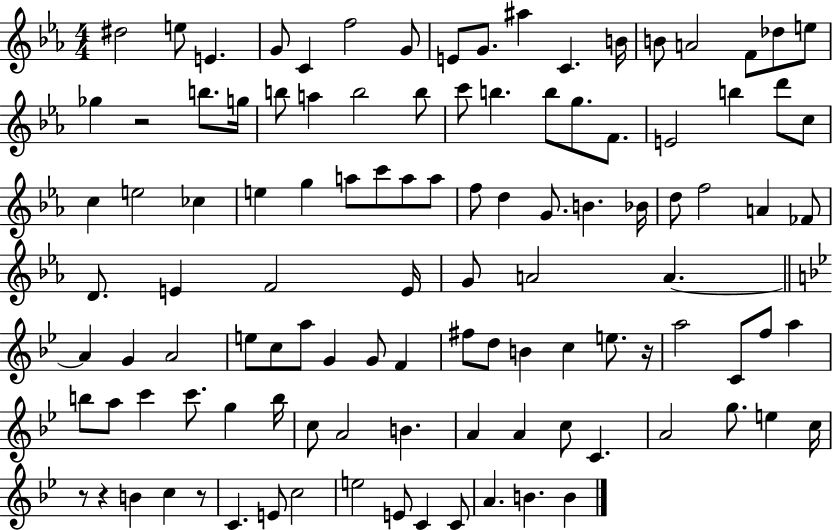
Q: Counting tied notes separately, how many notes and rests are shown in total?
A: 110